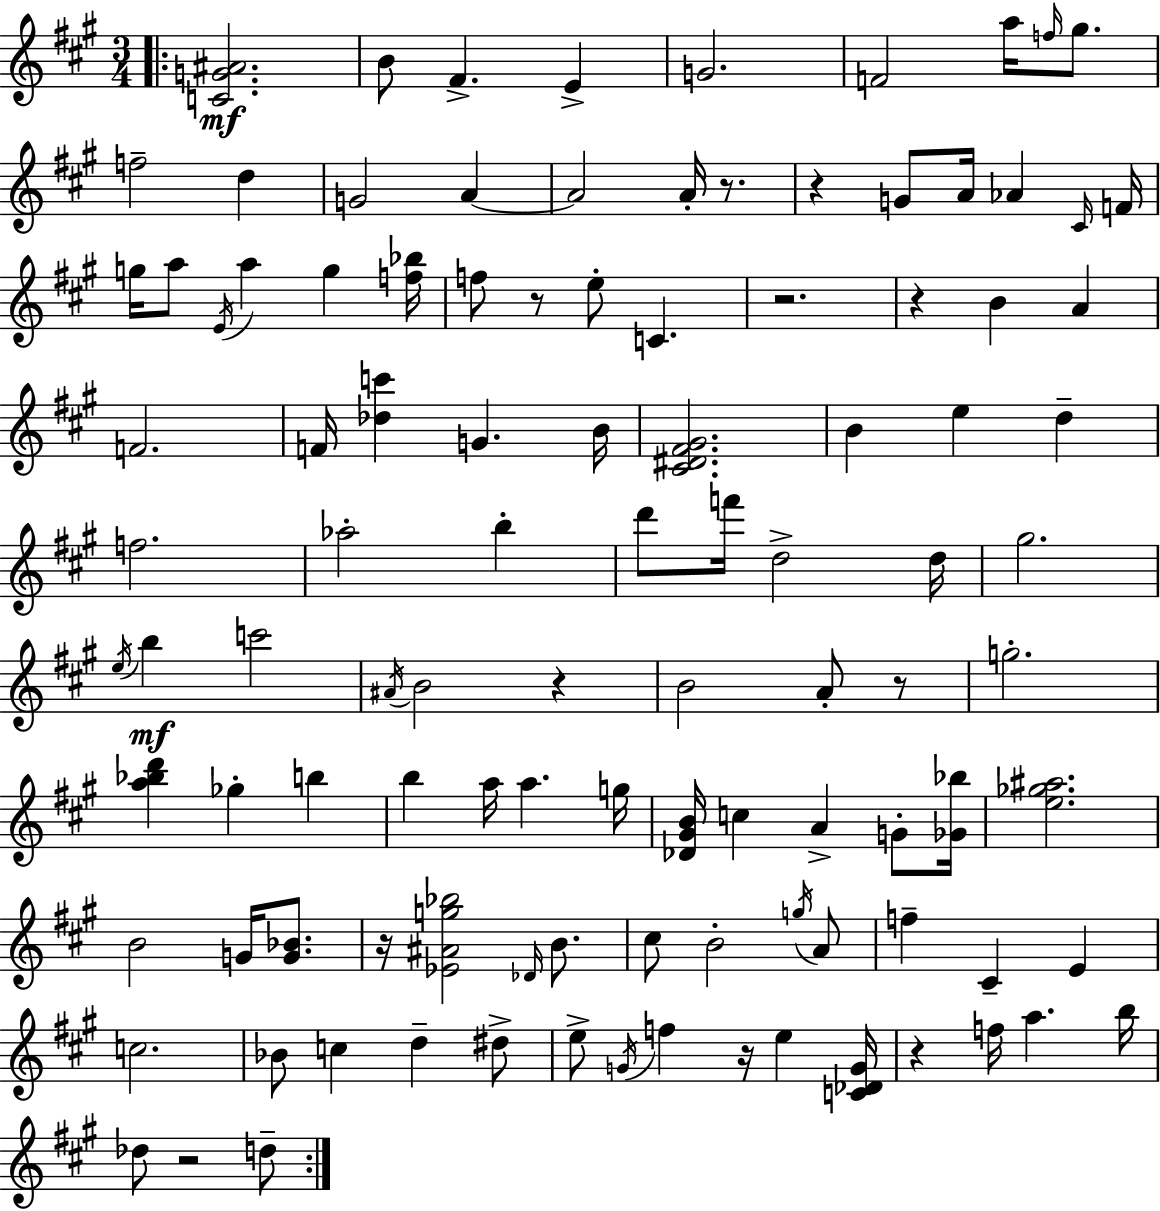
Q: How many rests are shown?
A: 11